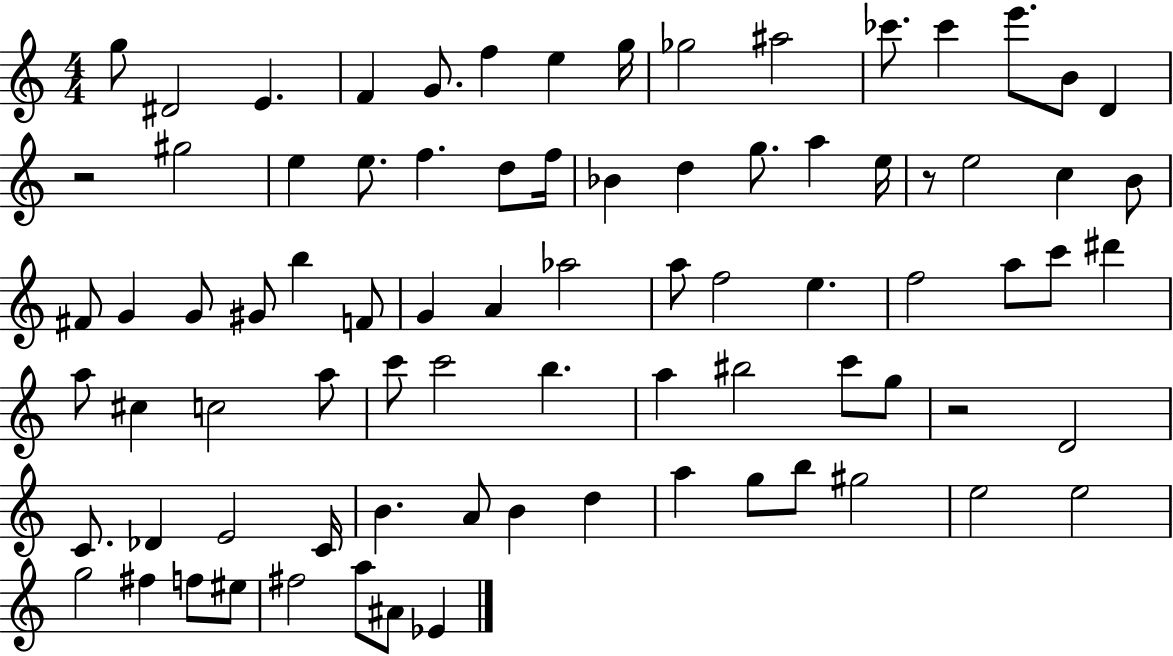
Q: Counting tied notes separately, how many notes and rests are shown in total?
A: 82